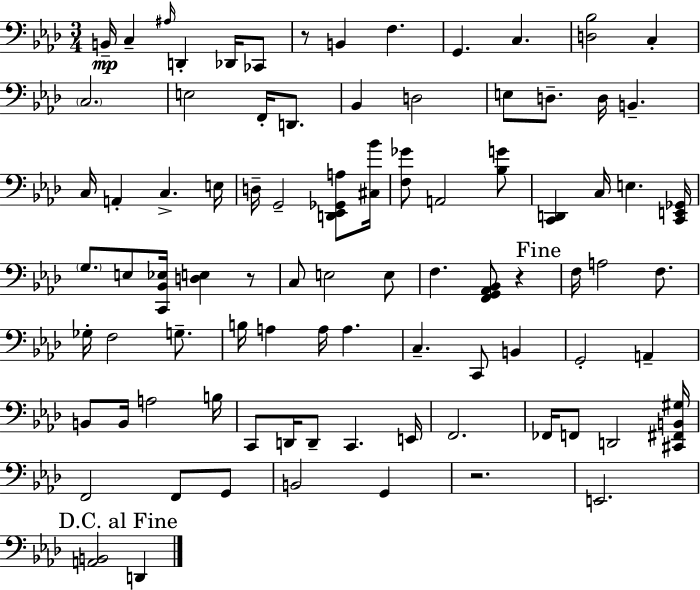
X:1
T:
M:3/4
L:1/8
K:Fm clef=bass
!mp!!tenuto!=B,,/2 !tenuto!C,2 {^A,/2} .=D,,2 _D,,/2 _C,, | z =B,,2 F,3 | G,,3 C,3 | [=D,B,]4 .C,2 |
C,6 | =E,4 .F,,/2 =D,,3/2 | B,,2 =D,4 | =E, !tenuto!=D,3/2 =D,/2 !tenuto!=B,,3 |
C,/2 .=A,,2 !accent!C,3 =E,/2 | !tenuto!=D,/2 !tenuto!G,,4 [=D,,E,,_G,,=A,] [^C,B]/2 | [F,_G] =A,,4 [B,=G] | [C,,=D,,]2 C,/2 =E,3 [C,,=E,,_G,,]/2 |
G,3/2 =E, [C,,B,,_E,]/2 [=D,=E,]2 z | C, =E,4 =E, | F,3 [F,,G,,A,,B,,] z2 "^Fine"| F,/2 =A,4 F,3/2 |
._G,/2 F,4 !tenuto!=G,3/2 | =B,/2 =A,2 =A,/2 =A,3 | !tenuto!C,3 C,, =B,,2 | .G,,4 !tenuto!=A,,2 |
=B,, =B,,/2 =A,4 =B,/2 | C,, =D,,/2 !tenuto!=D,, C,,3 =E,,/2 | F,,6 | _F,,/2 =F,, =D,,4 [^C,,^F,,=B,,^G,]/2 |
F,,4 F,, G,, | =B,,4 G,,2 | z6 | =E,,6 |
[=A,,=B,,]4 =D,,2 "^D.C. al Fine"|]